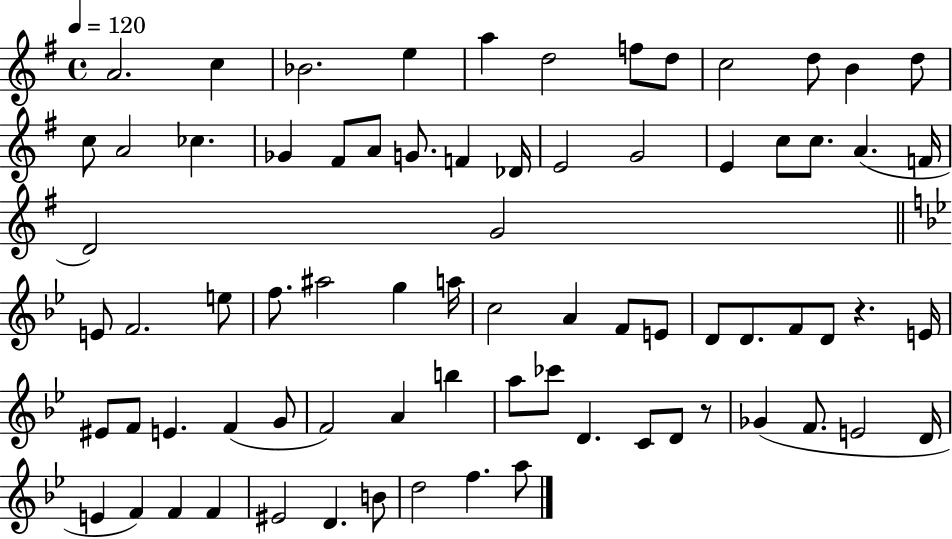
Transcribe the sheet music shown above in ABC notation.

X:1
T:
M:C
L:1/8
Q:1/4=120
K:G
A6 c2 | _B6 e2 | a2 d4 =f d | c4 d B2 d |
c A4 _c3 | _G2 F A =G3/2 =F2 _D/2 | E4 G4 | E2 c c3/2 (A3 =F/2 |
D4) G4 ||
K:Bb
=E F6 =e | f3/2 ^a4 g2 =a/2 | c4 A2 F =E | D D3/2 F D z3 =E/2 |
^E F =E3 (F2 G | F4) A2 =b2 | a _c' D3 =C D z | (_G2 F3/2 =E4 D/2 |
=E2 F2) F2 F2 | ^E4 D3 =B | d4 f3 a |]